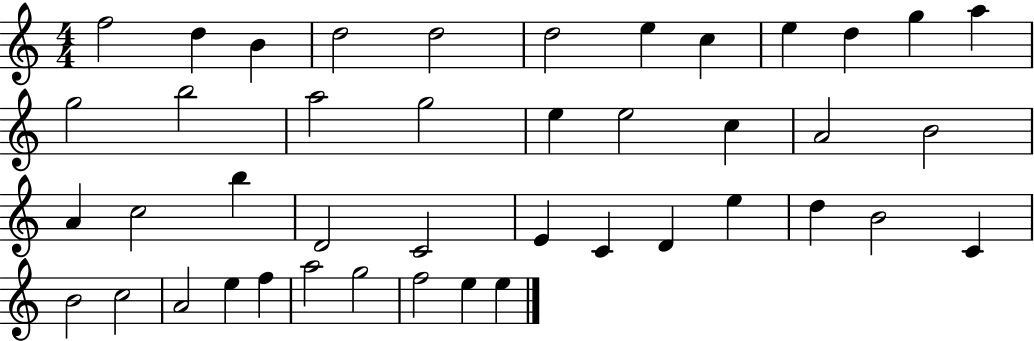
{
  \clef treble
  \numericTimeSignature
  \time 4/4
  \key c \major
  f''2 d''4 b'4 | d''2 d''2 | d''2 e''4 c''4 | e''4 d''4 g''4 a''4 | \break g''2 b''2 | a''2 g''2 | e''4 e''2 c''4 | a'2 b'2 | \break a'4 c''2 b''4 | d'2 c'2 | e'4 c'4 d'4 e''4 | d''4 b'2 c'4 | \break b'2 c''2 | a'2 e''4 f''4 | a''2 g''2 | f''2 e''4 e''4 | \break \bar "|."
}